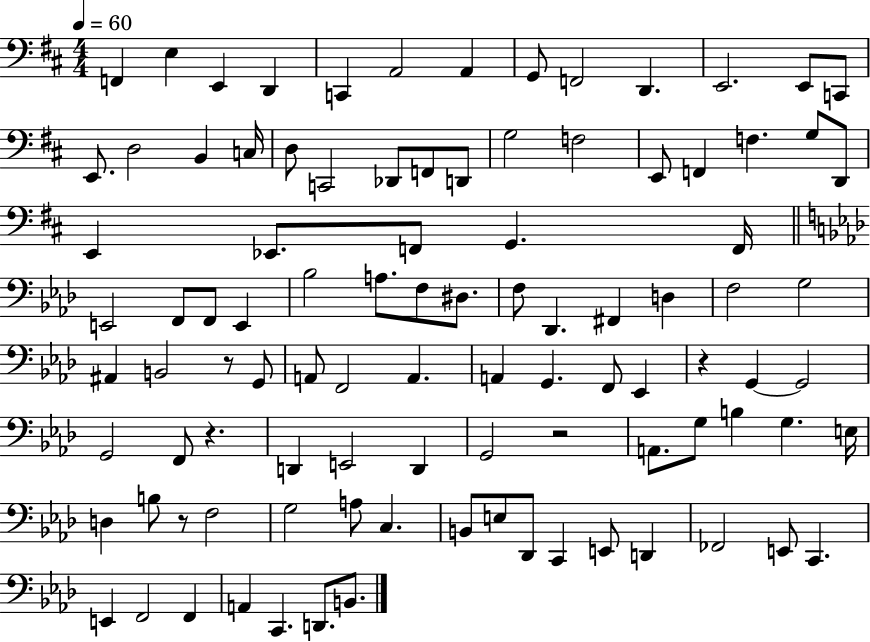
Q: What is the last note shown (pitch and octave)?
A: B2